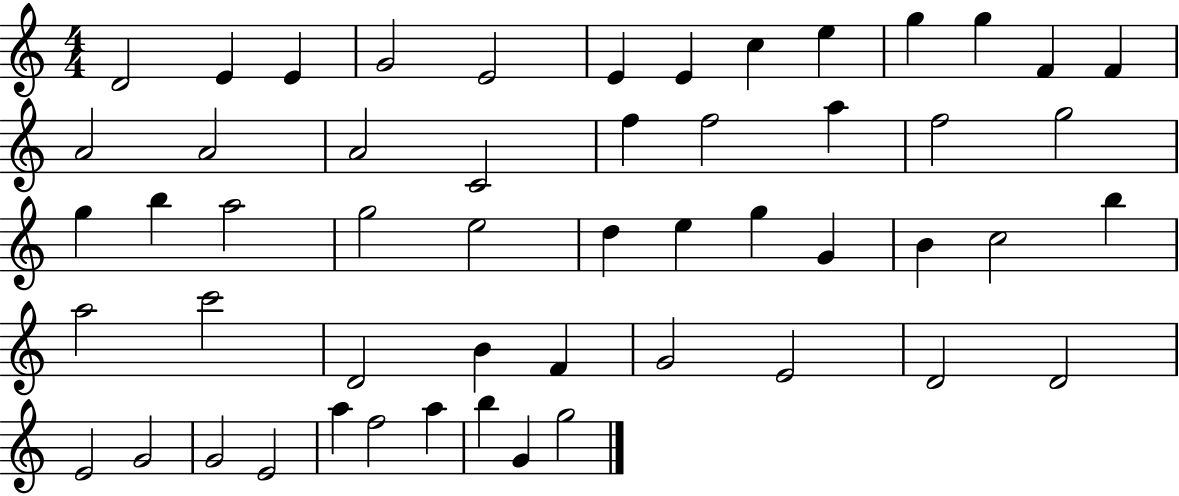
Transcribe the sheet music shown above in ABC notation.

X:1
T:
M:4/4
L:1/8
K:C
D4 E2 E2 | G4 E4 | E2 E2 c2 e2 | g2 g2 F2 F2 |
A4 A4 | A4 C4 | f2 f4 a2 | f4 g4 |
g2 b2 a4 | g4 e4 | d2 e2 g2 G2 | B2 c4 b2 |
a4 c'4 | D4 B2 F2 | G4 E4 | D4 D4 |
E4 G4 | G4 E4 | a2 f4 a2 | b2 G2 g4 |]